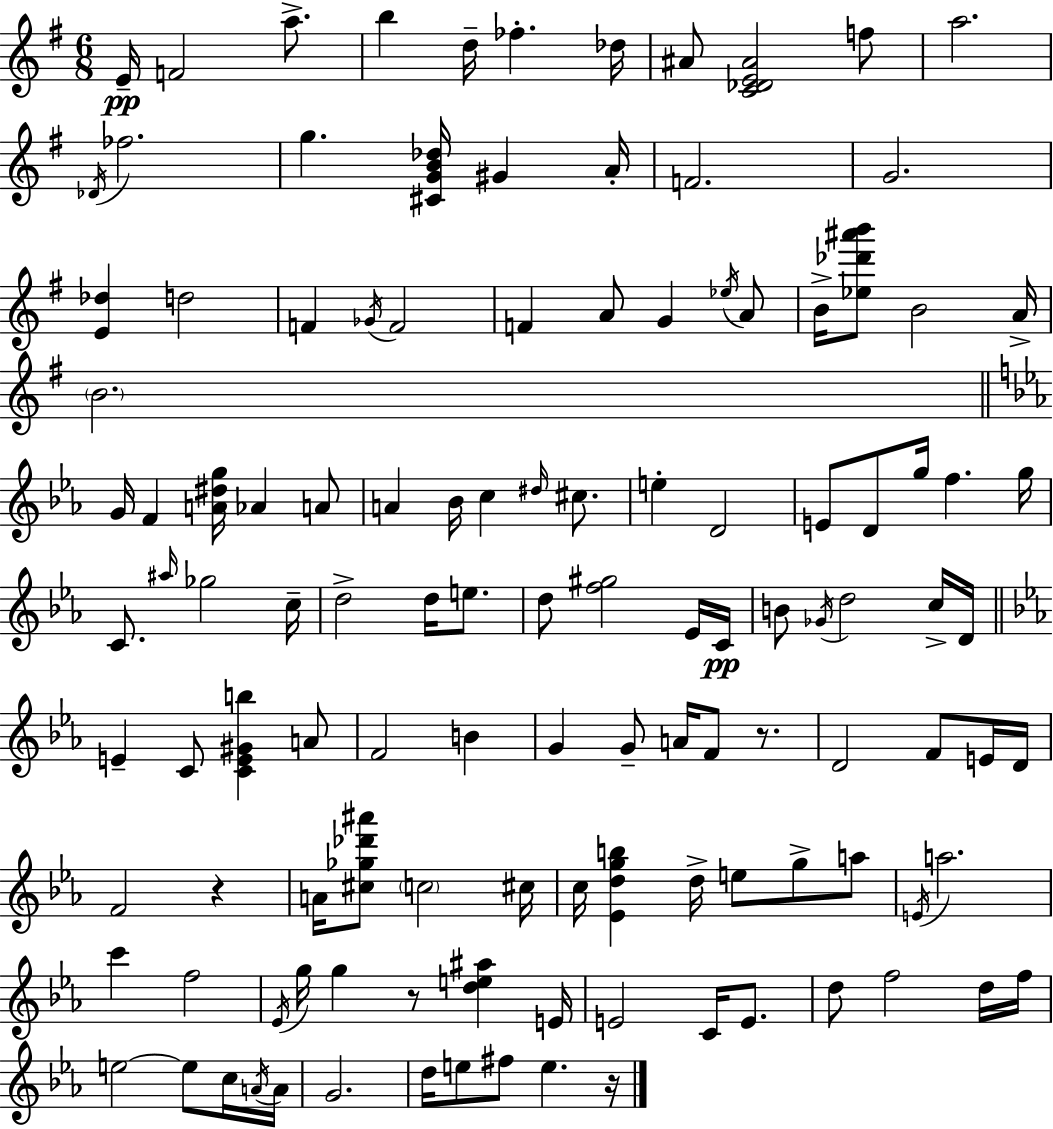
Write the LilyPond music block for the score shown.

{
  \clef treble
  \numericTimeSignature
  \time 6/8
  \key g \major
  e'16--\pp f'2 a''8.-> | b''4 d''16-- fes''4.-. des''16 | ais'8 <c' des' e' ais'>2 f''8 | a''2. | \break \acciaccatura { des'16 } fes''2. | g''4. <cis' g' b' des''>16 gis'4 a'16-. | f'2. | g'2. | \break <e' des''>4 d''2 | f'4 \acciaccatura { ges'16 } f'2 | f'4 a'8 g'4 \acciaccatura { ees''16 } a'8 | b'16-> <ees'' des''' ais''' b'''>8 b'2 a'16-> | \break \parenthesize b'2. | \bar "||" \break \key ees \major g'16 f'4 <a' dis'' g''>16 aes'4 a'8 | a'4 bes'16 c''4 \grace { dis''16 } cis''8. | e''4-. d'2 | e'8 d'8 g''16 f''4. g''16 | \break c'8. \grace { ais''16 } ges''2 c''16-- | d''2-> d''16 e''8. | d''8 <f'' gis''>2 ees'16 c'16\pp | b'8 \acciaccatura { ges'16 } d''2 c''16-> d'16 | \break \bar "||" \break \key c \minor e'4-- c'8 <c' e' gis' b''>4 a'8 | f'2 b'4 | g'4 g'8-- a'16 f'8 r8. | d'2 f'8 e'16 d'16 | \break f'2 r4 | a'16 <cis'' ges'' des''' ais'''>8 \parenthesize c''2 cis''16 | c''16 <ees' d'' g'' b''>4 d''16-> e''8 g''8-> a''8 | \acciaccatura { e'16 } a''2. | \break c'''4 f''2 | \acciaccatura { ees'16 } g''16 g''4 r8 <d'' e'' ais''>4 e'16 | e'2 c'16 e'8. | d''8 f''2 d''16 f''16 | \break e''2~ e''8 c''16 \acciaccatura { a'16 } a'16 | g'2. | d''16 e''8 fis''8 e''4. r16 | \bar "|."
}